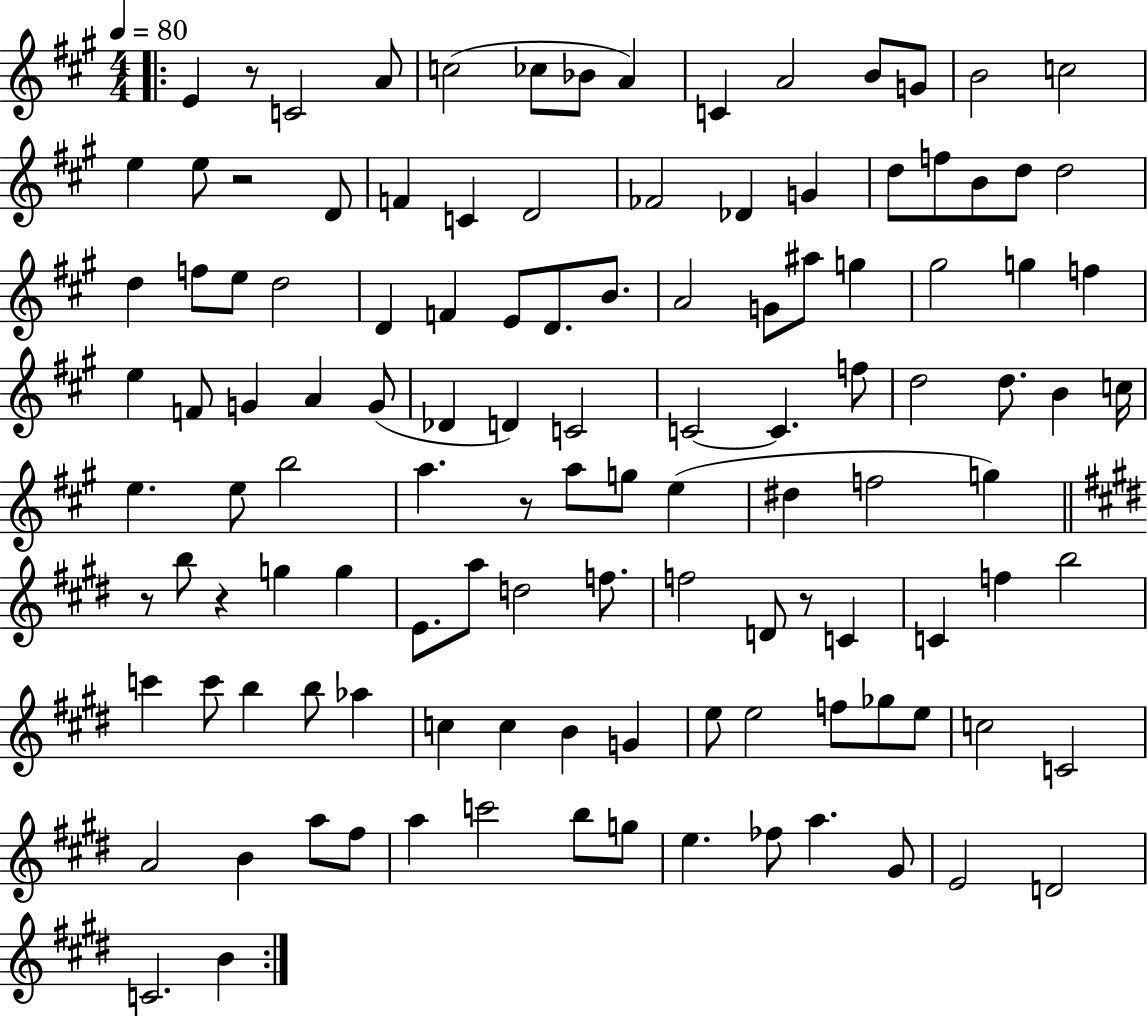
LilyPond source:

{
  \clef treble
  \numericTimeSignature
  \time 4/4
  \key a \major
  \tempo 4 = 80
  \repeat volta 2 { \bar ".|:" e'4 r8 c'2 a'8 | c''2( ces''8 bes'8 a'4) | c'4 a'2 b'8 g'8 | b'2 c''2 | \break e''4 e''8 r2 d'8 | f'4 c'4 d'2 | fes'2 des'4 g'4 | d''8 f''8 b'8 d''8 d''2 | \break d''4 f''8 e''8 d''2 | d'4 f'4 e'8 d'8. b'8. | a'2 g'8 ais''8 g''4 | gis''2 g''4 f''4 | \break e''4 f'8 g'4 a'4 g'8( | des'4 d'4) c'2 | c'2~ c'4. f''8 | d''2 d''8. b'4 c''16 | \break e''4. e''8 b''2 | a''4. r8 a''8 g''8 e''4( | dis''4 f''2 g''4) | \bar "||" \break \key e \major r8 b''8 r4 g''4 g''4 | e'8. a''8 d''2 f''8. | f''2 d'8 r8 c'4 | c'4 f''4 b''2 | \break c'''4 c'''8 b''4 b''8 aes''4 | c''4 c''4 b'4 g'4 | e''8 e''2 f''8 ges''8 e''8 | c''2 c'2 | \break a'2 b'4 a''8 fis''8 | a''4 c'''2 b''8 g''8 | e''4. fes''8 a''4. gis'8 | e'2 d'2 | \break c'2. b'4 | }
}